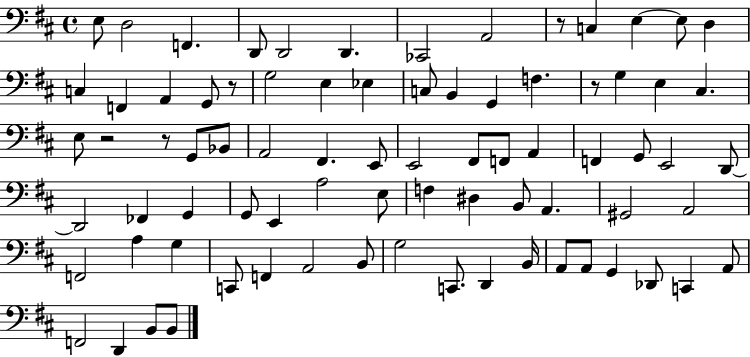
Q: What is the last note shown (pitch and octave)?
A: B2